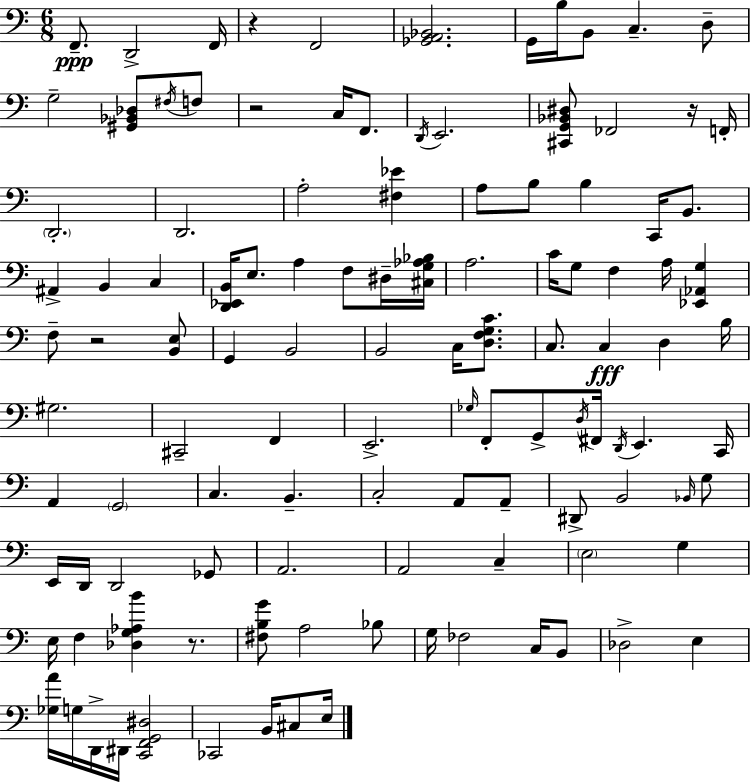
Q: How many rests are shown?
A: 5